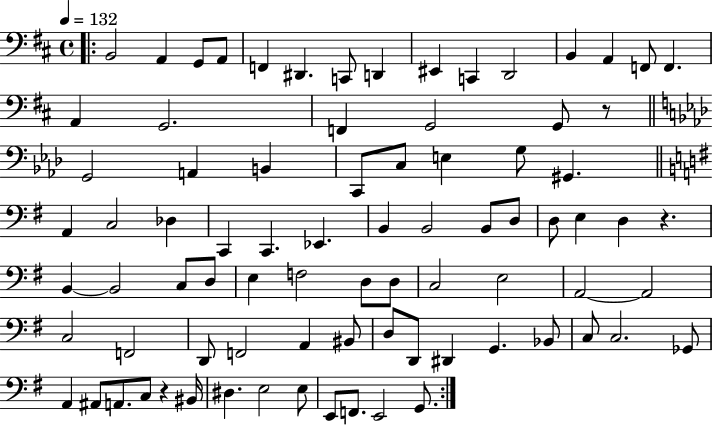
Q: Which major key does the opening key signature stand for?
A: D major